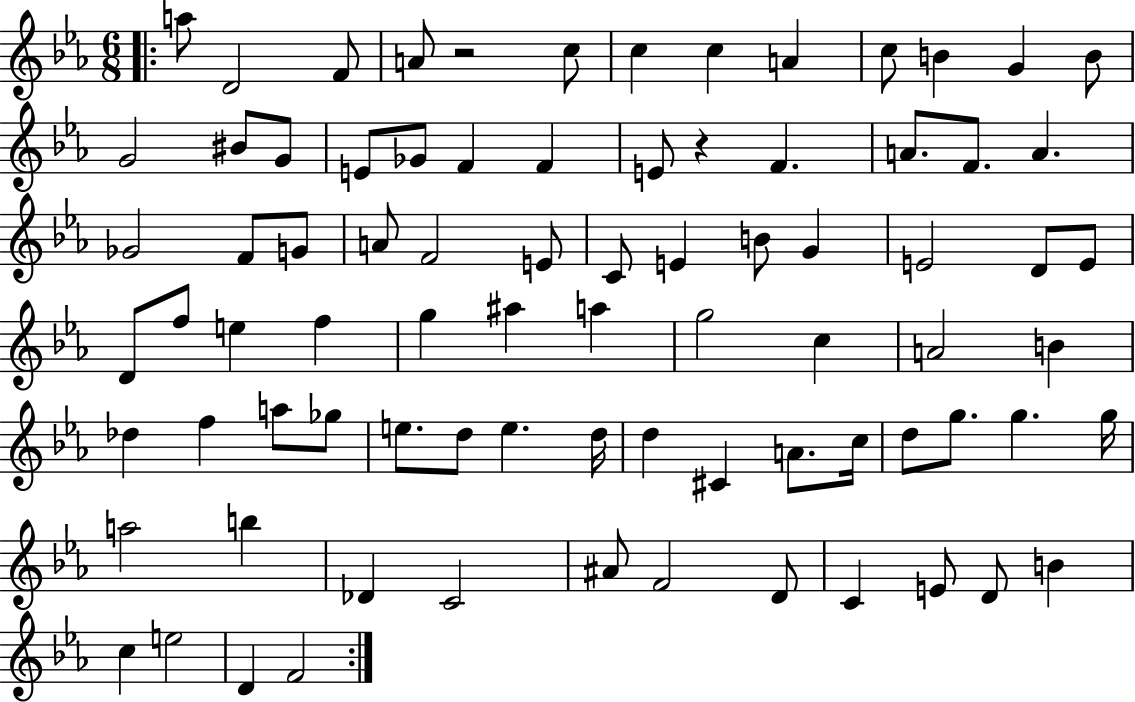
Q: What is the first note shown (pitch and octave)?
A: A5